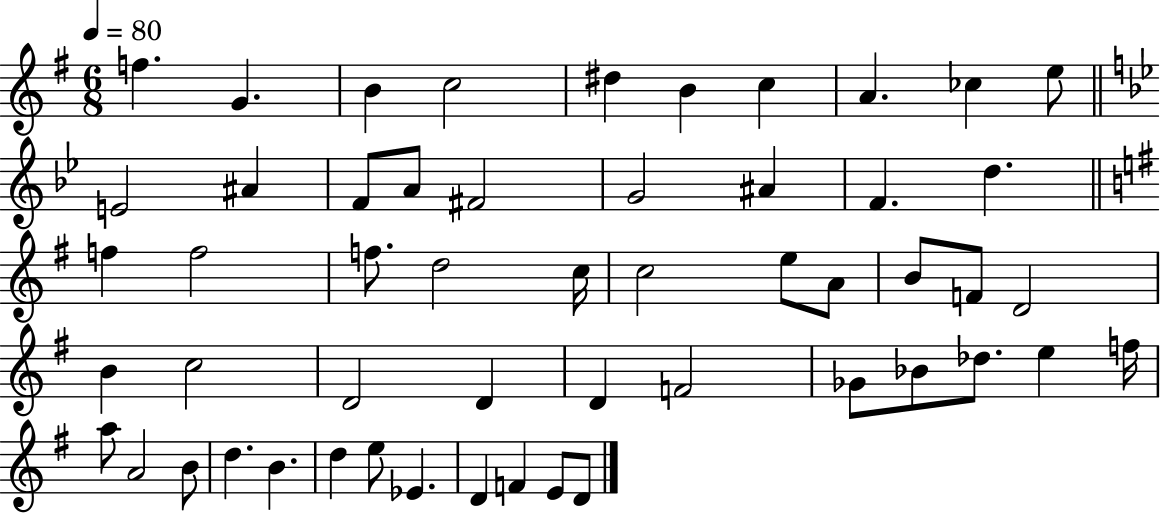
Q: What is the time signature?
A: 6/8